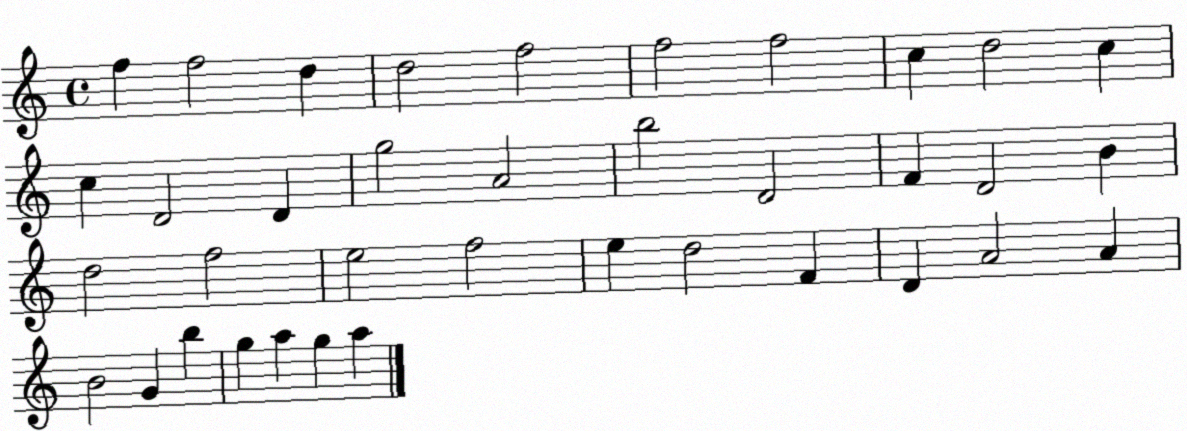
X:1
T:
M:C
L:1/8
K:C
f2 f4 d2 | d4 f4 | f4 f4 | c2 d4 c2 |
c2 D4 D2 | g4 A4 | b4 D4 | F2 D4 B2 |
d4 f4 | e4 f4 | e2 d4 F2 | D2 A4 A2 |
B4 G2 b2 | g2 a2 g2 a2 |]